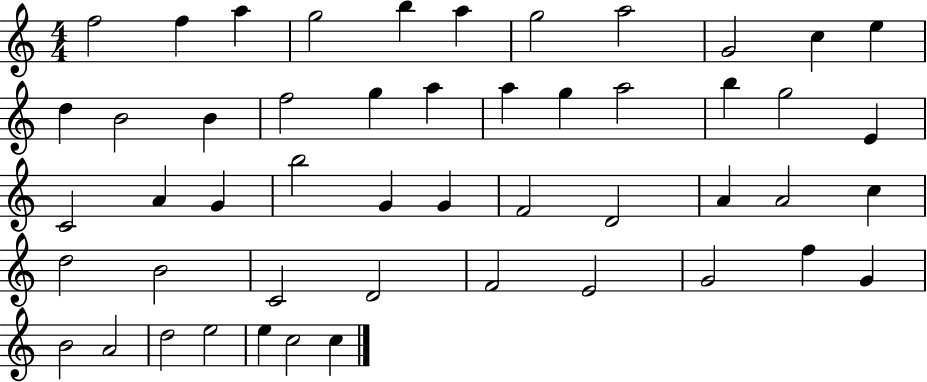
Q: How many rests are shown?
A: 0